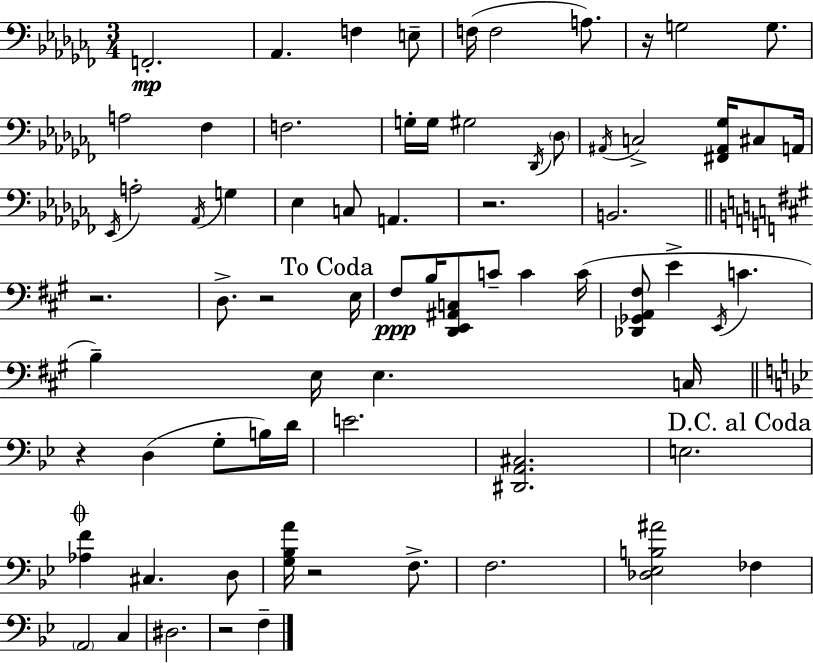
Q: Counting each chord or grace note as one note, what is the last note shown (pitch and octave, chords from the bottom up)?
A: F3